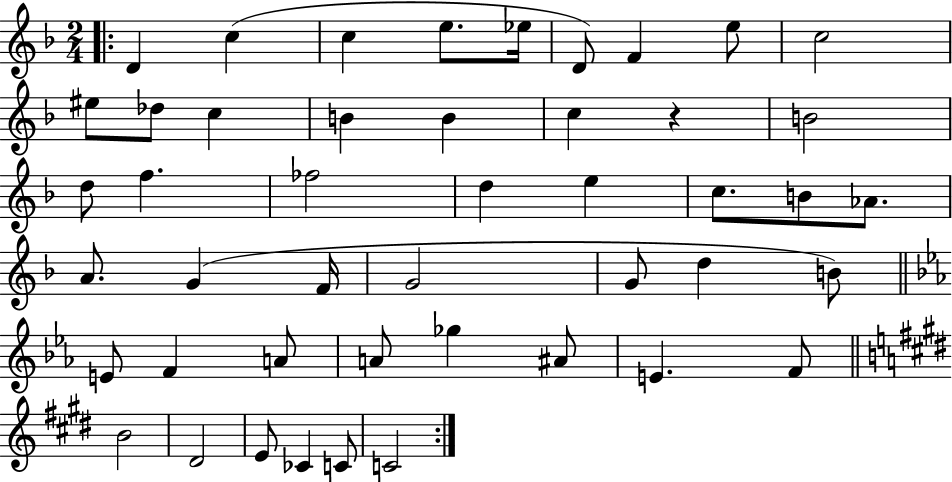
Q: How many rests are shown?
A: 1